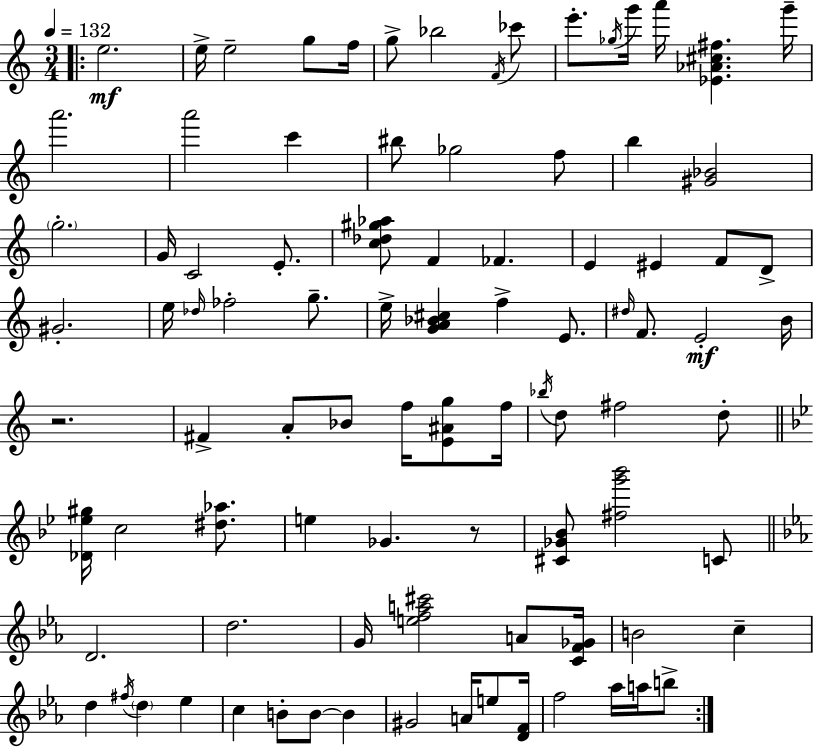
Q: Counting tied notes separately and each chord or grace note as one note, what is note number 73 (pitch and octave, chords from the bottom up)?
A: C5